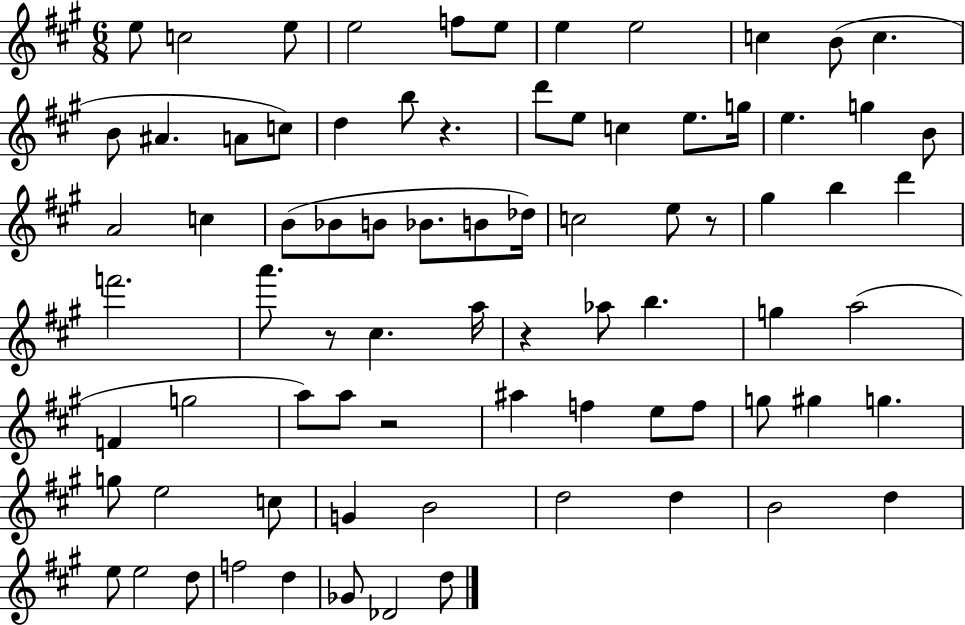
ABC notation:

X:1
T:
M:6/8
L:1/8
K:A
e =c4 e | e4 =f e | e2 e4 | =c2 (B =c3 |
B ^A3 =A =c) | d2 b z3 | d' e =c2 e3/2 =g/2 | e3 =g2 B |
A4 =c2 | (B _B =B _B3/2 =B _d/2) | =c4 e z | g2 b2 d'2 |
=f'6 | a'3/2 z c3 a/2 | z2 _a b3 | =g2 (a4 |
=F2 =g4 | a) a z4 | ^a2 =f2 e =f | =g ^g2 =g3 |
=g e4 =c | =G2 B4 | d4 d2 | B4 d2 |
e e4 d | =f4 d2 | _G _D4 =d |]